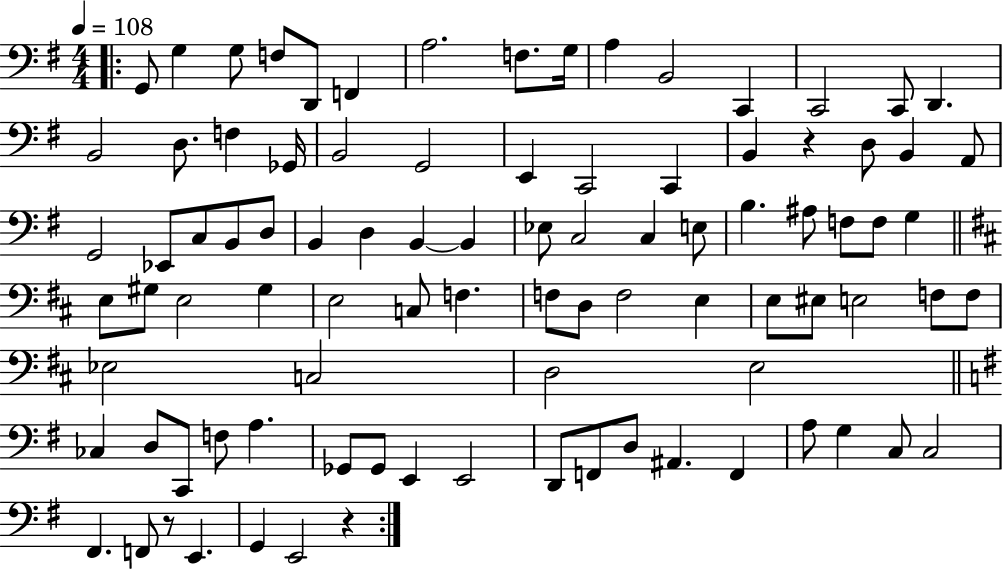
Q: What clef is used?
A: bass